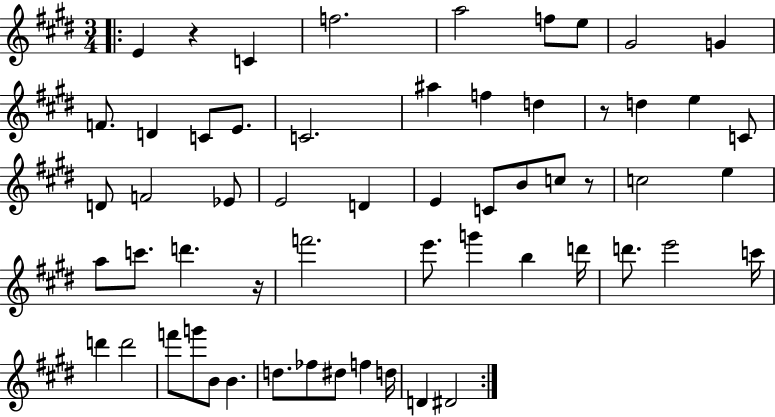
X:1
T:
M:3/4
L:1/8
K:E
|: E2 z2 =C2 | =f6 | a4 =f e | G4 =G2 |
=F3/2 =D2 =C E3/2 | =C6 | ^a2 =f2 =d2 | z =d2 e2 =C |
=D =F4 _E | E4 =D2 | E2 =C B =c z | =c4 e2 |
a =c'3/2 =d'3 z/2 | =f'6 | e'3/2 =g'2 b2 =d'/2 | =d'3/2 e'4 =c'/2 |
=d'2 =d'4 | =f' =g' B B3 | =d3/2 _f ^d =f2 =d/2 | =D2 ^D4 :|